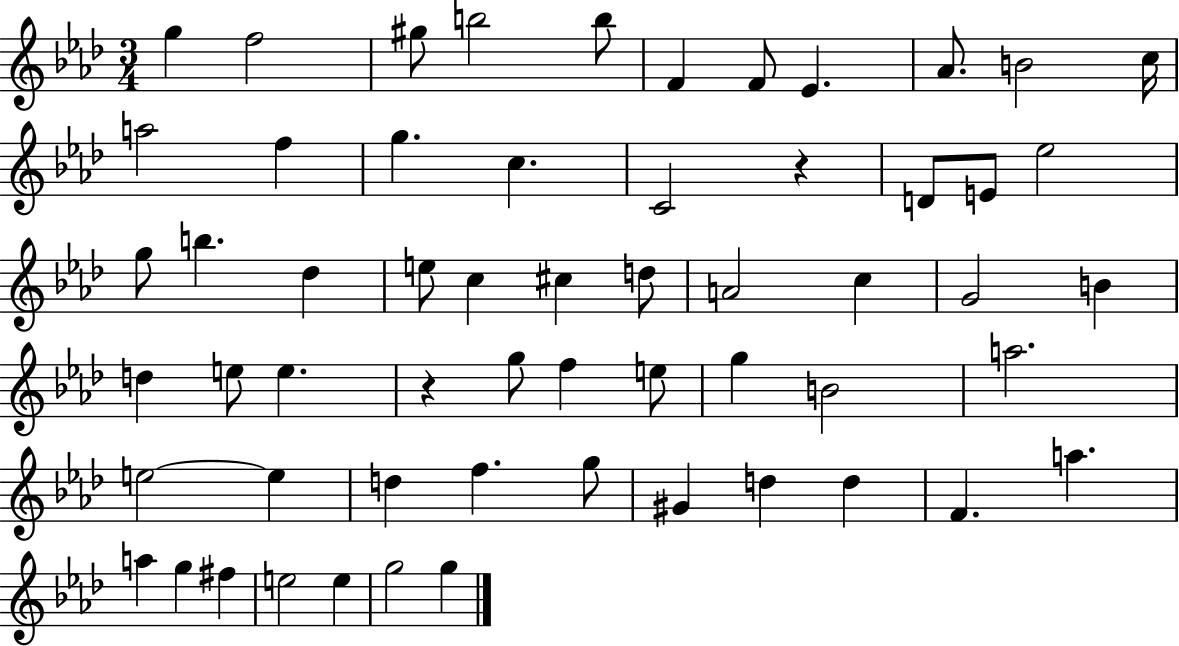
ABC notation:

X:1
T:
M:3/4
L:1/8
K:Ab
g2 f4 | ^g =b4 =b | F2 F E3 | A3/2 =B4 c/2 |
=a4 f2 | g3 c3 | C4 z2 | =D =E _e4 |
g =b3 d2 | =e c2 ^c2 =d | =A4 c2 | G4 =B2 |
=d2 =e =e3 | z2 g f2 =e | g2 =B4 | =a6 |
=e4- =e2 | =d2 f3 g | ^G2 =d2 =d2 | F3 =a3 |
=a2 g2 ^f2 | =e4 =e2 | g4 g2 |]